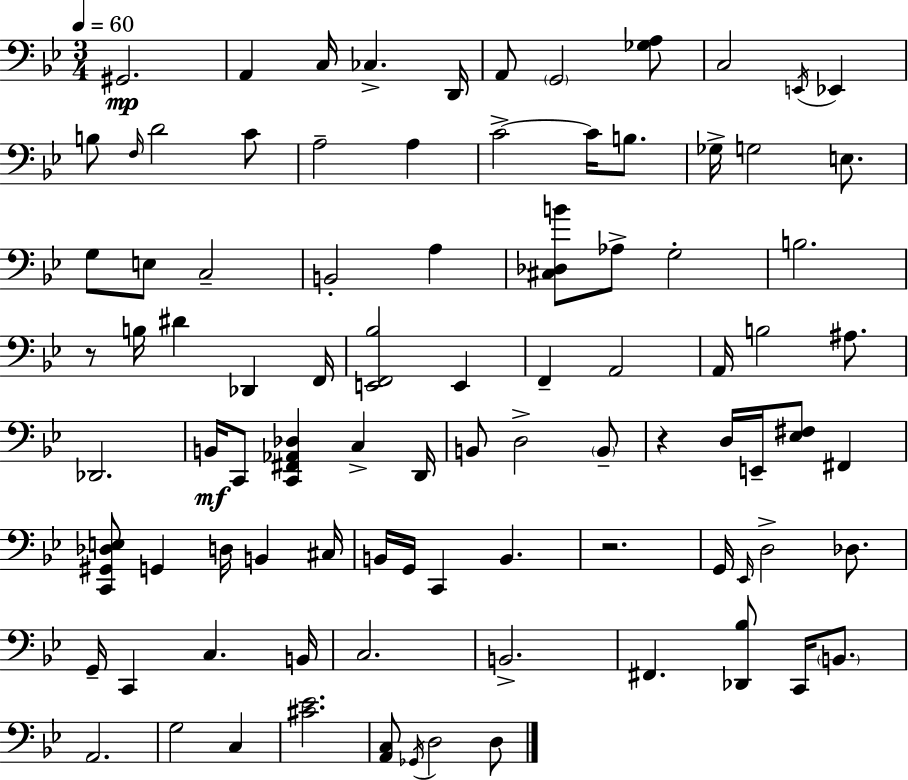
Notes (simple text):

G#2/h. A2/q C3/s Cb3/q. D2/s A2/e G2/h [Gb3,A3]/e C3/h {E2/s} Eb2/q B3/e {F3/s} D4/h C4/e A3/h A3/q C4/h C4/s B3/e. Gb3/s G3/h E3/e. G3/e E3/e C3/h B2/h A3/q [C#3,Db3,B4]/e Ab3/e G3/h B3/h. R/e B3/s D#4/q Db2/q F2/s [E2,F2,Bb3]/h E2/q F2/q A2/h A2/s B3/h A#3/e. Db2/h. B2/s C2/e [C2,F#2,Ab2,Db3]/q C3/q D2/s B2/e D3/h B2/e R/q D3/s E2/s [Eb3,F#3]/e F#2/q [C2,G#2,Db3,E3]/e G2/q D3/s B2/q C#3/s B2/s G2/s C2/q B2/q. R/h. G2/s {Eb2/s} D3/h Db3/e. G2/s C2/q C3/q. B2/s C3/h. B2/h. F#2/q. [Db2,Bb3]/e C2/s B2/e. A2/h. G3/h C3/q [C#4,Eb4]/h. [A2,C3]/e {Gb2/s} D3/h D3/e